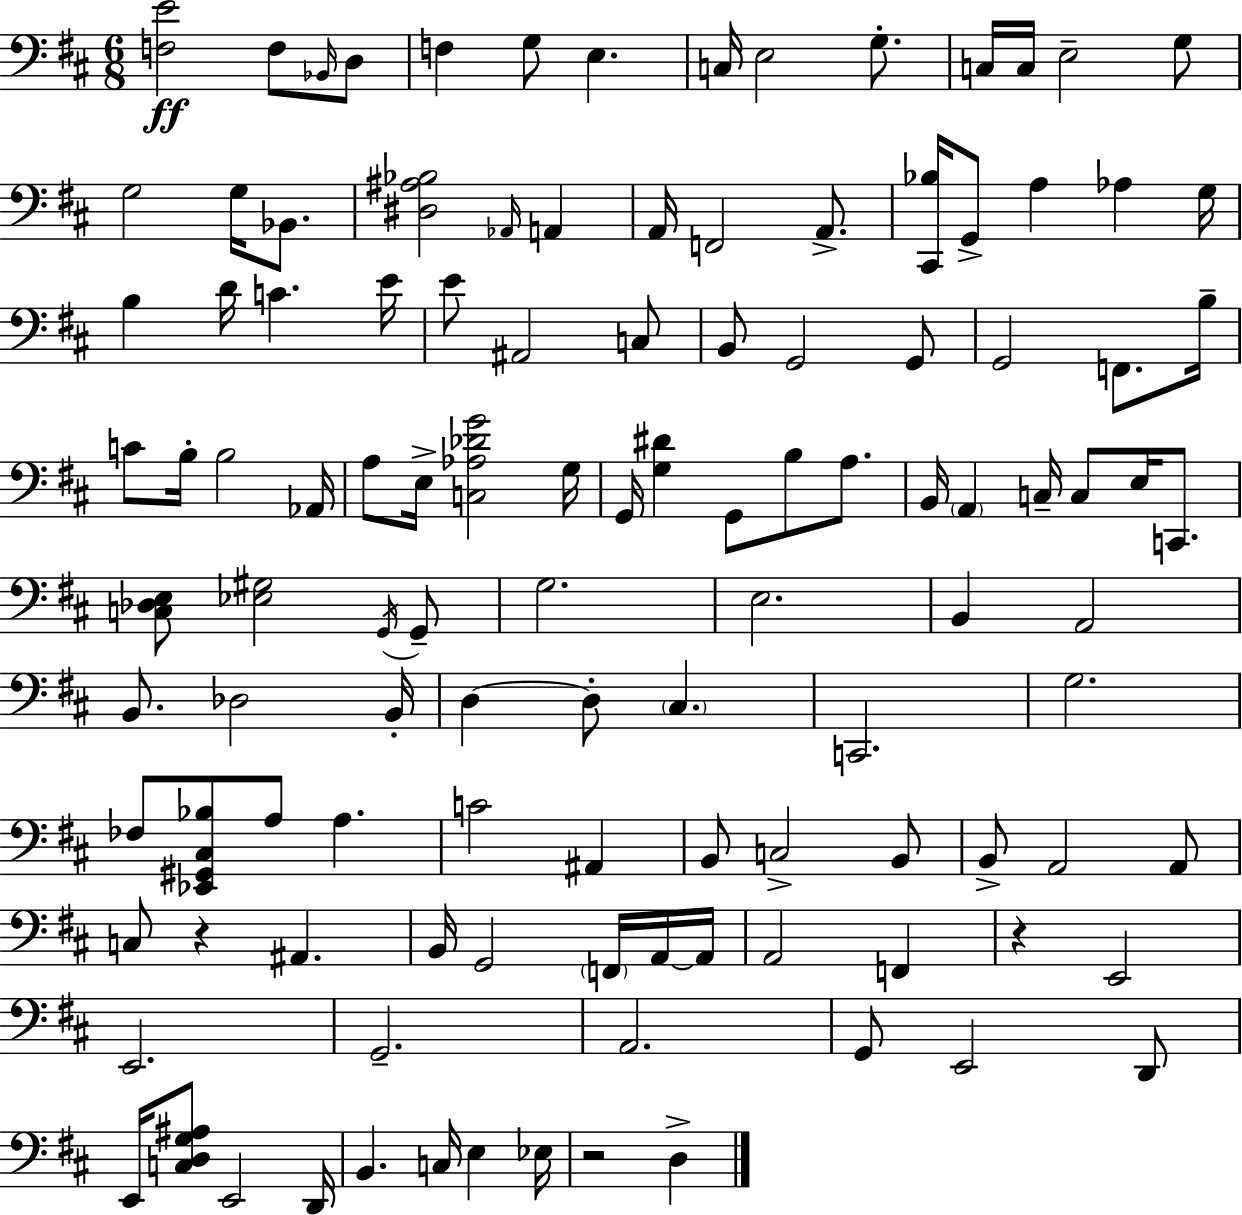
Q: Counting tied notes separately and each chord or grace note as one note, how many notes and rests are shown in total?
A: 116